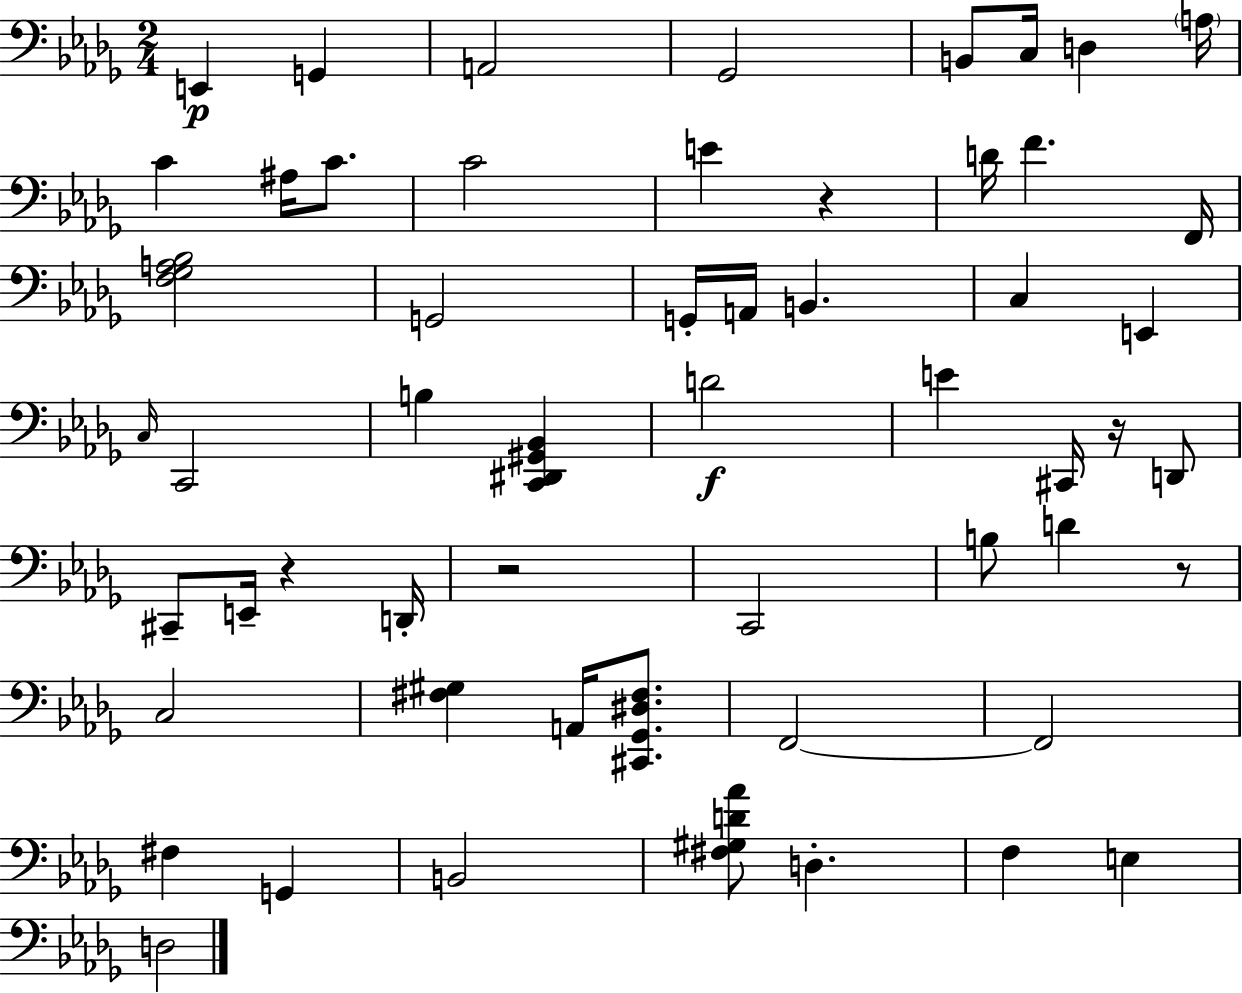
{
  \clef bass
  \numericTimeSignature
  \time 2/4
  \key bes \minor
  e,4\p g,4 | a,2 | ges,2 | b,8 c16 d4 \parenthesize a16 | \break c'4 ais16 c'8. | c'2 | e'4 r4 | d'16 f'4. f,16 | \break <f ges a bes>2 | g,2 | g,16-. a,16 b,4. | c4 e,4 | \break \grace { c16 } c,2 | b4 <c, dis, gis, bes,>4 | d'2\f | e'4 cis,16 r16 d,8 | \break cis,8-- e,16-- r4 d,16-. | r2 | c,2 | b8 d'4 r8 | \break c2 | <fis gis>4 a,16 <cis, ges, dis fis>8. | f,2~ | f,2 | \break fis4 g,4 | b,2 | <fis gis d' aes'>8 d4.-. | f4 e4 | \break d2 | \bar "|."
}